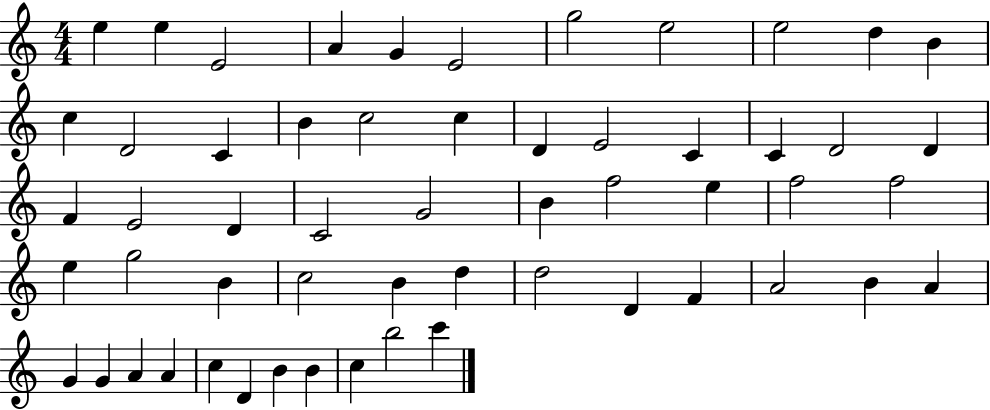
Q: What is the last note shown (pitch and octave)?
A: C6